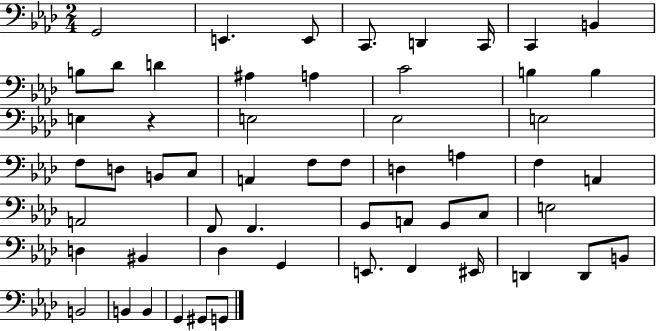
{
  \clef bass
  \numericTimeSignature
  \time 2/4
  \key aes \major
  g,2 | e,4. e,8 | c,8. d,4 c,16 | c,4 b,4 | \break b8 des'8 d'4 | ais4 a4 | c'2 | b4 b4 | \break e4 r4 | e2 | ees2 | e2 | \break f8 d8 b,8 c8 | a,4 f8 f8 | d4 a4 | f4 a,4 | \break a,2 | f,8 f,4. | g,8 a,8 g,8 c8 | e2 | \break d4 bis,4 | des4 g,4 | e,8. f,4 eis,16 | d,4 d,8 b,8 | \break b,2 | b,4 b,4 | g,4 gis,8 g,8 | \bar "|."
}